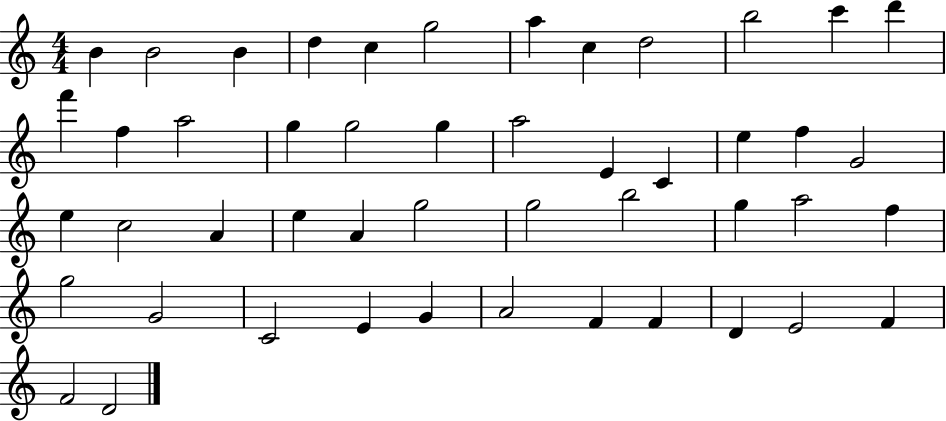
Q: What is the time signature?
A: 4/4